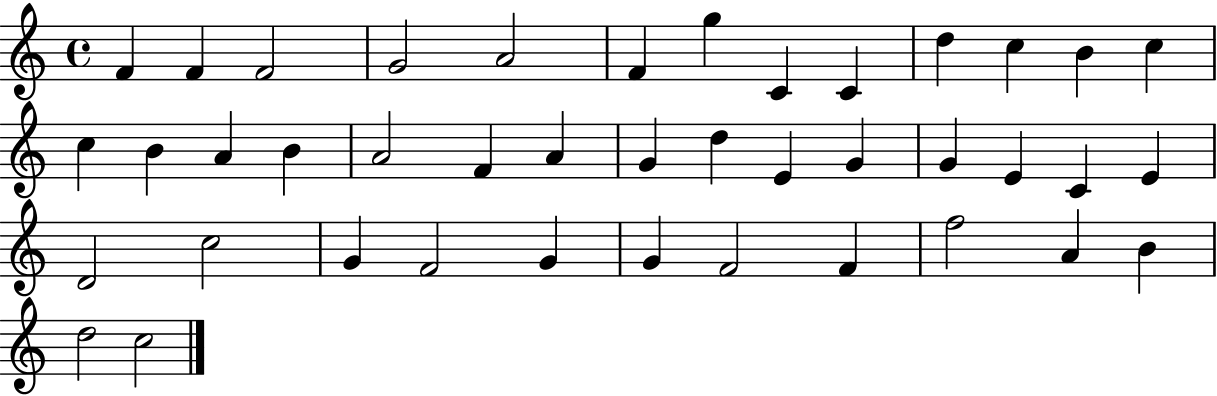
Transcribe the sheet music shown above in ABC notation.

X:1
T:
M:C
L:1/8
K:C
F2 F2 F4 | G4 A4 | F2 g2 C2 C2 | d2 c2 B2 c2 |
c2 B2 A2 B2 | A4 F2 A2 | G2 d2 E2 G2 | G2 E2 C2 E2 |
D4 c4 | G2 F4 G2 | G2 F4 F2 | f4 A2 B2 |
d4 c4 |]